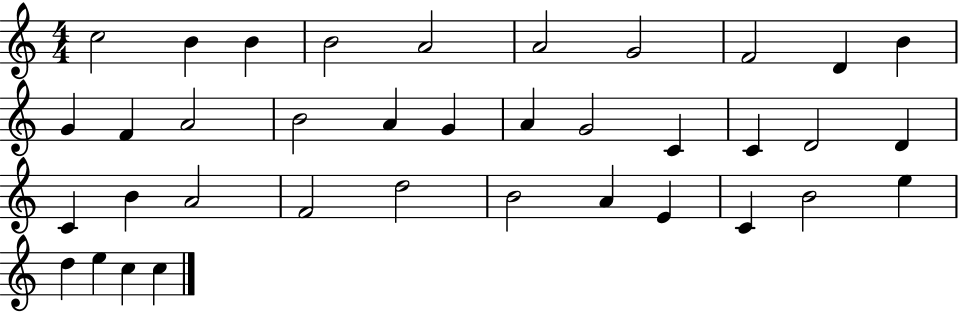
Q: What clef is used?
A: treble